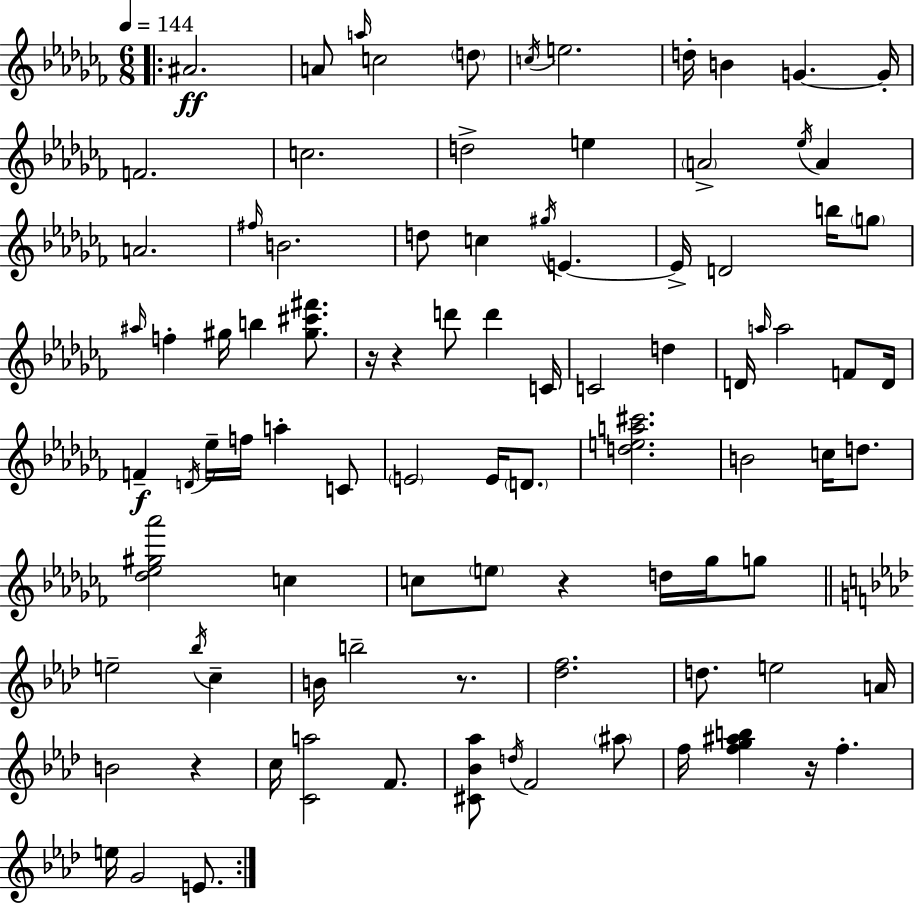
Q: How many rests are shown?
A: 6